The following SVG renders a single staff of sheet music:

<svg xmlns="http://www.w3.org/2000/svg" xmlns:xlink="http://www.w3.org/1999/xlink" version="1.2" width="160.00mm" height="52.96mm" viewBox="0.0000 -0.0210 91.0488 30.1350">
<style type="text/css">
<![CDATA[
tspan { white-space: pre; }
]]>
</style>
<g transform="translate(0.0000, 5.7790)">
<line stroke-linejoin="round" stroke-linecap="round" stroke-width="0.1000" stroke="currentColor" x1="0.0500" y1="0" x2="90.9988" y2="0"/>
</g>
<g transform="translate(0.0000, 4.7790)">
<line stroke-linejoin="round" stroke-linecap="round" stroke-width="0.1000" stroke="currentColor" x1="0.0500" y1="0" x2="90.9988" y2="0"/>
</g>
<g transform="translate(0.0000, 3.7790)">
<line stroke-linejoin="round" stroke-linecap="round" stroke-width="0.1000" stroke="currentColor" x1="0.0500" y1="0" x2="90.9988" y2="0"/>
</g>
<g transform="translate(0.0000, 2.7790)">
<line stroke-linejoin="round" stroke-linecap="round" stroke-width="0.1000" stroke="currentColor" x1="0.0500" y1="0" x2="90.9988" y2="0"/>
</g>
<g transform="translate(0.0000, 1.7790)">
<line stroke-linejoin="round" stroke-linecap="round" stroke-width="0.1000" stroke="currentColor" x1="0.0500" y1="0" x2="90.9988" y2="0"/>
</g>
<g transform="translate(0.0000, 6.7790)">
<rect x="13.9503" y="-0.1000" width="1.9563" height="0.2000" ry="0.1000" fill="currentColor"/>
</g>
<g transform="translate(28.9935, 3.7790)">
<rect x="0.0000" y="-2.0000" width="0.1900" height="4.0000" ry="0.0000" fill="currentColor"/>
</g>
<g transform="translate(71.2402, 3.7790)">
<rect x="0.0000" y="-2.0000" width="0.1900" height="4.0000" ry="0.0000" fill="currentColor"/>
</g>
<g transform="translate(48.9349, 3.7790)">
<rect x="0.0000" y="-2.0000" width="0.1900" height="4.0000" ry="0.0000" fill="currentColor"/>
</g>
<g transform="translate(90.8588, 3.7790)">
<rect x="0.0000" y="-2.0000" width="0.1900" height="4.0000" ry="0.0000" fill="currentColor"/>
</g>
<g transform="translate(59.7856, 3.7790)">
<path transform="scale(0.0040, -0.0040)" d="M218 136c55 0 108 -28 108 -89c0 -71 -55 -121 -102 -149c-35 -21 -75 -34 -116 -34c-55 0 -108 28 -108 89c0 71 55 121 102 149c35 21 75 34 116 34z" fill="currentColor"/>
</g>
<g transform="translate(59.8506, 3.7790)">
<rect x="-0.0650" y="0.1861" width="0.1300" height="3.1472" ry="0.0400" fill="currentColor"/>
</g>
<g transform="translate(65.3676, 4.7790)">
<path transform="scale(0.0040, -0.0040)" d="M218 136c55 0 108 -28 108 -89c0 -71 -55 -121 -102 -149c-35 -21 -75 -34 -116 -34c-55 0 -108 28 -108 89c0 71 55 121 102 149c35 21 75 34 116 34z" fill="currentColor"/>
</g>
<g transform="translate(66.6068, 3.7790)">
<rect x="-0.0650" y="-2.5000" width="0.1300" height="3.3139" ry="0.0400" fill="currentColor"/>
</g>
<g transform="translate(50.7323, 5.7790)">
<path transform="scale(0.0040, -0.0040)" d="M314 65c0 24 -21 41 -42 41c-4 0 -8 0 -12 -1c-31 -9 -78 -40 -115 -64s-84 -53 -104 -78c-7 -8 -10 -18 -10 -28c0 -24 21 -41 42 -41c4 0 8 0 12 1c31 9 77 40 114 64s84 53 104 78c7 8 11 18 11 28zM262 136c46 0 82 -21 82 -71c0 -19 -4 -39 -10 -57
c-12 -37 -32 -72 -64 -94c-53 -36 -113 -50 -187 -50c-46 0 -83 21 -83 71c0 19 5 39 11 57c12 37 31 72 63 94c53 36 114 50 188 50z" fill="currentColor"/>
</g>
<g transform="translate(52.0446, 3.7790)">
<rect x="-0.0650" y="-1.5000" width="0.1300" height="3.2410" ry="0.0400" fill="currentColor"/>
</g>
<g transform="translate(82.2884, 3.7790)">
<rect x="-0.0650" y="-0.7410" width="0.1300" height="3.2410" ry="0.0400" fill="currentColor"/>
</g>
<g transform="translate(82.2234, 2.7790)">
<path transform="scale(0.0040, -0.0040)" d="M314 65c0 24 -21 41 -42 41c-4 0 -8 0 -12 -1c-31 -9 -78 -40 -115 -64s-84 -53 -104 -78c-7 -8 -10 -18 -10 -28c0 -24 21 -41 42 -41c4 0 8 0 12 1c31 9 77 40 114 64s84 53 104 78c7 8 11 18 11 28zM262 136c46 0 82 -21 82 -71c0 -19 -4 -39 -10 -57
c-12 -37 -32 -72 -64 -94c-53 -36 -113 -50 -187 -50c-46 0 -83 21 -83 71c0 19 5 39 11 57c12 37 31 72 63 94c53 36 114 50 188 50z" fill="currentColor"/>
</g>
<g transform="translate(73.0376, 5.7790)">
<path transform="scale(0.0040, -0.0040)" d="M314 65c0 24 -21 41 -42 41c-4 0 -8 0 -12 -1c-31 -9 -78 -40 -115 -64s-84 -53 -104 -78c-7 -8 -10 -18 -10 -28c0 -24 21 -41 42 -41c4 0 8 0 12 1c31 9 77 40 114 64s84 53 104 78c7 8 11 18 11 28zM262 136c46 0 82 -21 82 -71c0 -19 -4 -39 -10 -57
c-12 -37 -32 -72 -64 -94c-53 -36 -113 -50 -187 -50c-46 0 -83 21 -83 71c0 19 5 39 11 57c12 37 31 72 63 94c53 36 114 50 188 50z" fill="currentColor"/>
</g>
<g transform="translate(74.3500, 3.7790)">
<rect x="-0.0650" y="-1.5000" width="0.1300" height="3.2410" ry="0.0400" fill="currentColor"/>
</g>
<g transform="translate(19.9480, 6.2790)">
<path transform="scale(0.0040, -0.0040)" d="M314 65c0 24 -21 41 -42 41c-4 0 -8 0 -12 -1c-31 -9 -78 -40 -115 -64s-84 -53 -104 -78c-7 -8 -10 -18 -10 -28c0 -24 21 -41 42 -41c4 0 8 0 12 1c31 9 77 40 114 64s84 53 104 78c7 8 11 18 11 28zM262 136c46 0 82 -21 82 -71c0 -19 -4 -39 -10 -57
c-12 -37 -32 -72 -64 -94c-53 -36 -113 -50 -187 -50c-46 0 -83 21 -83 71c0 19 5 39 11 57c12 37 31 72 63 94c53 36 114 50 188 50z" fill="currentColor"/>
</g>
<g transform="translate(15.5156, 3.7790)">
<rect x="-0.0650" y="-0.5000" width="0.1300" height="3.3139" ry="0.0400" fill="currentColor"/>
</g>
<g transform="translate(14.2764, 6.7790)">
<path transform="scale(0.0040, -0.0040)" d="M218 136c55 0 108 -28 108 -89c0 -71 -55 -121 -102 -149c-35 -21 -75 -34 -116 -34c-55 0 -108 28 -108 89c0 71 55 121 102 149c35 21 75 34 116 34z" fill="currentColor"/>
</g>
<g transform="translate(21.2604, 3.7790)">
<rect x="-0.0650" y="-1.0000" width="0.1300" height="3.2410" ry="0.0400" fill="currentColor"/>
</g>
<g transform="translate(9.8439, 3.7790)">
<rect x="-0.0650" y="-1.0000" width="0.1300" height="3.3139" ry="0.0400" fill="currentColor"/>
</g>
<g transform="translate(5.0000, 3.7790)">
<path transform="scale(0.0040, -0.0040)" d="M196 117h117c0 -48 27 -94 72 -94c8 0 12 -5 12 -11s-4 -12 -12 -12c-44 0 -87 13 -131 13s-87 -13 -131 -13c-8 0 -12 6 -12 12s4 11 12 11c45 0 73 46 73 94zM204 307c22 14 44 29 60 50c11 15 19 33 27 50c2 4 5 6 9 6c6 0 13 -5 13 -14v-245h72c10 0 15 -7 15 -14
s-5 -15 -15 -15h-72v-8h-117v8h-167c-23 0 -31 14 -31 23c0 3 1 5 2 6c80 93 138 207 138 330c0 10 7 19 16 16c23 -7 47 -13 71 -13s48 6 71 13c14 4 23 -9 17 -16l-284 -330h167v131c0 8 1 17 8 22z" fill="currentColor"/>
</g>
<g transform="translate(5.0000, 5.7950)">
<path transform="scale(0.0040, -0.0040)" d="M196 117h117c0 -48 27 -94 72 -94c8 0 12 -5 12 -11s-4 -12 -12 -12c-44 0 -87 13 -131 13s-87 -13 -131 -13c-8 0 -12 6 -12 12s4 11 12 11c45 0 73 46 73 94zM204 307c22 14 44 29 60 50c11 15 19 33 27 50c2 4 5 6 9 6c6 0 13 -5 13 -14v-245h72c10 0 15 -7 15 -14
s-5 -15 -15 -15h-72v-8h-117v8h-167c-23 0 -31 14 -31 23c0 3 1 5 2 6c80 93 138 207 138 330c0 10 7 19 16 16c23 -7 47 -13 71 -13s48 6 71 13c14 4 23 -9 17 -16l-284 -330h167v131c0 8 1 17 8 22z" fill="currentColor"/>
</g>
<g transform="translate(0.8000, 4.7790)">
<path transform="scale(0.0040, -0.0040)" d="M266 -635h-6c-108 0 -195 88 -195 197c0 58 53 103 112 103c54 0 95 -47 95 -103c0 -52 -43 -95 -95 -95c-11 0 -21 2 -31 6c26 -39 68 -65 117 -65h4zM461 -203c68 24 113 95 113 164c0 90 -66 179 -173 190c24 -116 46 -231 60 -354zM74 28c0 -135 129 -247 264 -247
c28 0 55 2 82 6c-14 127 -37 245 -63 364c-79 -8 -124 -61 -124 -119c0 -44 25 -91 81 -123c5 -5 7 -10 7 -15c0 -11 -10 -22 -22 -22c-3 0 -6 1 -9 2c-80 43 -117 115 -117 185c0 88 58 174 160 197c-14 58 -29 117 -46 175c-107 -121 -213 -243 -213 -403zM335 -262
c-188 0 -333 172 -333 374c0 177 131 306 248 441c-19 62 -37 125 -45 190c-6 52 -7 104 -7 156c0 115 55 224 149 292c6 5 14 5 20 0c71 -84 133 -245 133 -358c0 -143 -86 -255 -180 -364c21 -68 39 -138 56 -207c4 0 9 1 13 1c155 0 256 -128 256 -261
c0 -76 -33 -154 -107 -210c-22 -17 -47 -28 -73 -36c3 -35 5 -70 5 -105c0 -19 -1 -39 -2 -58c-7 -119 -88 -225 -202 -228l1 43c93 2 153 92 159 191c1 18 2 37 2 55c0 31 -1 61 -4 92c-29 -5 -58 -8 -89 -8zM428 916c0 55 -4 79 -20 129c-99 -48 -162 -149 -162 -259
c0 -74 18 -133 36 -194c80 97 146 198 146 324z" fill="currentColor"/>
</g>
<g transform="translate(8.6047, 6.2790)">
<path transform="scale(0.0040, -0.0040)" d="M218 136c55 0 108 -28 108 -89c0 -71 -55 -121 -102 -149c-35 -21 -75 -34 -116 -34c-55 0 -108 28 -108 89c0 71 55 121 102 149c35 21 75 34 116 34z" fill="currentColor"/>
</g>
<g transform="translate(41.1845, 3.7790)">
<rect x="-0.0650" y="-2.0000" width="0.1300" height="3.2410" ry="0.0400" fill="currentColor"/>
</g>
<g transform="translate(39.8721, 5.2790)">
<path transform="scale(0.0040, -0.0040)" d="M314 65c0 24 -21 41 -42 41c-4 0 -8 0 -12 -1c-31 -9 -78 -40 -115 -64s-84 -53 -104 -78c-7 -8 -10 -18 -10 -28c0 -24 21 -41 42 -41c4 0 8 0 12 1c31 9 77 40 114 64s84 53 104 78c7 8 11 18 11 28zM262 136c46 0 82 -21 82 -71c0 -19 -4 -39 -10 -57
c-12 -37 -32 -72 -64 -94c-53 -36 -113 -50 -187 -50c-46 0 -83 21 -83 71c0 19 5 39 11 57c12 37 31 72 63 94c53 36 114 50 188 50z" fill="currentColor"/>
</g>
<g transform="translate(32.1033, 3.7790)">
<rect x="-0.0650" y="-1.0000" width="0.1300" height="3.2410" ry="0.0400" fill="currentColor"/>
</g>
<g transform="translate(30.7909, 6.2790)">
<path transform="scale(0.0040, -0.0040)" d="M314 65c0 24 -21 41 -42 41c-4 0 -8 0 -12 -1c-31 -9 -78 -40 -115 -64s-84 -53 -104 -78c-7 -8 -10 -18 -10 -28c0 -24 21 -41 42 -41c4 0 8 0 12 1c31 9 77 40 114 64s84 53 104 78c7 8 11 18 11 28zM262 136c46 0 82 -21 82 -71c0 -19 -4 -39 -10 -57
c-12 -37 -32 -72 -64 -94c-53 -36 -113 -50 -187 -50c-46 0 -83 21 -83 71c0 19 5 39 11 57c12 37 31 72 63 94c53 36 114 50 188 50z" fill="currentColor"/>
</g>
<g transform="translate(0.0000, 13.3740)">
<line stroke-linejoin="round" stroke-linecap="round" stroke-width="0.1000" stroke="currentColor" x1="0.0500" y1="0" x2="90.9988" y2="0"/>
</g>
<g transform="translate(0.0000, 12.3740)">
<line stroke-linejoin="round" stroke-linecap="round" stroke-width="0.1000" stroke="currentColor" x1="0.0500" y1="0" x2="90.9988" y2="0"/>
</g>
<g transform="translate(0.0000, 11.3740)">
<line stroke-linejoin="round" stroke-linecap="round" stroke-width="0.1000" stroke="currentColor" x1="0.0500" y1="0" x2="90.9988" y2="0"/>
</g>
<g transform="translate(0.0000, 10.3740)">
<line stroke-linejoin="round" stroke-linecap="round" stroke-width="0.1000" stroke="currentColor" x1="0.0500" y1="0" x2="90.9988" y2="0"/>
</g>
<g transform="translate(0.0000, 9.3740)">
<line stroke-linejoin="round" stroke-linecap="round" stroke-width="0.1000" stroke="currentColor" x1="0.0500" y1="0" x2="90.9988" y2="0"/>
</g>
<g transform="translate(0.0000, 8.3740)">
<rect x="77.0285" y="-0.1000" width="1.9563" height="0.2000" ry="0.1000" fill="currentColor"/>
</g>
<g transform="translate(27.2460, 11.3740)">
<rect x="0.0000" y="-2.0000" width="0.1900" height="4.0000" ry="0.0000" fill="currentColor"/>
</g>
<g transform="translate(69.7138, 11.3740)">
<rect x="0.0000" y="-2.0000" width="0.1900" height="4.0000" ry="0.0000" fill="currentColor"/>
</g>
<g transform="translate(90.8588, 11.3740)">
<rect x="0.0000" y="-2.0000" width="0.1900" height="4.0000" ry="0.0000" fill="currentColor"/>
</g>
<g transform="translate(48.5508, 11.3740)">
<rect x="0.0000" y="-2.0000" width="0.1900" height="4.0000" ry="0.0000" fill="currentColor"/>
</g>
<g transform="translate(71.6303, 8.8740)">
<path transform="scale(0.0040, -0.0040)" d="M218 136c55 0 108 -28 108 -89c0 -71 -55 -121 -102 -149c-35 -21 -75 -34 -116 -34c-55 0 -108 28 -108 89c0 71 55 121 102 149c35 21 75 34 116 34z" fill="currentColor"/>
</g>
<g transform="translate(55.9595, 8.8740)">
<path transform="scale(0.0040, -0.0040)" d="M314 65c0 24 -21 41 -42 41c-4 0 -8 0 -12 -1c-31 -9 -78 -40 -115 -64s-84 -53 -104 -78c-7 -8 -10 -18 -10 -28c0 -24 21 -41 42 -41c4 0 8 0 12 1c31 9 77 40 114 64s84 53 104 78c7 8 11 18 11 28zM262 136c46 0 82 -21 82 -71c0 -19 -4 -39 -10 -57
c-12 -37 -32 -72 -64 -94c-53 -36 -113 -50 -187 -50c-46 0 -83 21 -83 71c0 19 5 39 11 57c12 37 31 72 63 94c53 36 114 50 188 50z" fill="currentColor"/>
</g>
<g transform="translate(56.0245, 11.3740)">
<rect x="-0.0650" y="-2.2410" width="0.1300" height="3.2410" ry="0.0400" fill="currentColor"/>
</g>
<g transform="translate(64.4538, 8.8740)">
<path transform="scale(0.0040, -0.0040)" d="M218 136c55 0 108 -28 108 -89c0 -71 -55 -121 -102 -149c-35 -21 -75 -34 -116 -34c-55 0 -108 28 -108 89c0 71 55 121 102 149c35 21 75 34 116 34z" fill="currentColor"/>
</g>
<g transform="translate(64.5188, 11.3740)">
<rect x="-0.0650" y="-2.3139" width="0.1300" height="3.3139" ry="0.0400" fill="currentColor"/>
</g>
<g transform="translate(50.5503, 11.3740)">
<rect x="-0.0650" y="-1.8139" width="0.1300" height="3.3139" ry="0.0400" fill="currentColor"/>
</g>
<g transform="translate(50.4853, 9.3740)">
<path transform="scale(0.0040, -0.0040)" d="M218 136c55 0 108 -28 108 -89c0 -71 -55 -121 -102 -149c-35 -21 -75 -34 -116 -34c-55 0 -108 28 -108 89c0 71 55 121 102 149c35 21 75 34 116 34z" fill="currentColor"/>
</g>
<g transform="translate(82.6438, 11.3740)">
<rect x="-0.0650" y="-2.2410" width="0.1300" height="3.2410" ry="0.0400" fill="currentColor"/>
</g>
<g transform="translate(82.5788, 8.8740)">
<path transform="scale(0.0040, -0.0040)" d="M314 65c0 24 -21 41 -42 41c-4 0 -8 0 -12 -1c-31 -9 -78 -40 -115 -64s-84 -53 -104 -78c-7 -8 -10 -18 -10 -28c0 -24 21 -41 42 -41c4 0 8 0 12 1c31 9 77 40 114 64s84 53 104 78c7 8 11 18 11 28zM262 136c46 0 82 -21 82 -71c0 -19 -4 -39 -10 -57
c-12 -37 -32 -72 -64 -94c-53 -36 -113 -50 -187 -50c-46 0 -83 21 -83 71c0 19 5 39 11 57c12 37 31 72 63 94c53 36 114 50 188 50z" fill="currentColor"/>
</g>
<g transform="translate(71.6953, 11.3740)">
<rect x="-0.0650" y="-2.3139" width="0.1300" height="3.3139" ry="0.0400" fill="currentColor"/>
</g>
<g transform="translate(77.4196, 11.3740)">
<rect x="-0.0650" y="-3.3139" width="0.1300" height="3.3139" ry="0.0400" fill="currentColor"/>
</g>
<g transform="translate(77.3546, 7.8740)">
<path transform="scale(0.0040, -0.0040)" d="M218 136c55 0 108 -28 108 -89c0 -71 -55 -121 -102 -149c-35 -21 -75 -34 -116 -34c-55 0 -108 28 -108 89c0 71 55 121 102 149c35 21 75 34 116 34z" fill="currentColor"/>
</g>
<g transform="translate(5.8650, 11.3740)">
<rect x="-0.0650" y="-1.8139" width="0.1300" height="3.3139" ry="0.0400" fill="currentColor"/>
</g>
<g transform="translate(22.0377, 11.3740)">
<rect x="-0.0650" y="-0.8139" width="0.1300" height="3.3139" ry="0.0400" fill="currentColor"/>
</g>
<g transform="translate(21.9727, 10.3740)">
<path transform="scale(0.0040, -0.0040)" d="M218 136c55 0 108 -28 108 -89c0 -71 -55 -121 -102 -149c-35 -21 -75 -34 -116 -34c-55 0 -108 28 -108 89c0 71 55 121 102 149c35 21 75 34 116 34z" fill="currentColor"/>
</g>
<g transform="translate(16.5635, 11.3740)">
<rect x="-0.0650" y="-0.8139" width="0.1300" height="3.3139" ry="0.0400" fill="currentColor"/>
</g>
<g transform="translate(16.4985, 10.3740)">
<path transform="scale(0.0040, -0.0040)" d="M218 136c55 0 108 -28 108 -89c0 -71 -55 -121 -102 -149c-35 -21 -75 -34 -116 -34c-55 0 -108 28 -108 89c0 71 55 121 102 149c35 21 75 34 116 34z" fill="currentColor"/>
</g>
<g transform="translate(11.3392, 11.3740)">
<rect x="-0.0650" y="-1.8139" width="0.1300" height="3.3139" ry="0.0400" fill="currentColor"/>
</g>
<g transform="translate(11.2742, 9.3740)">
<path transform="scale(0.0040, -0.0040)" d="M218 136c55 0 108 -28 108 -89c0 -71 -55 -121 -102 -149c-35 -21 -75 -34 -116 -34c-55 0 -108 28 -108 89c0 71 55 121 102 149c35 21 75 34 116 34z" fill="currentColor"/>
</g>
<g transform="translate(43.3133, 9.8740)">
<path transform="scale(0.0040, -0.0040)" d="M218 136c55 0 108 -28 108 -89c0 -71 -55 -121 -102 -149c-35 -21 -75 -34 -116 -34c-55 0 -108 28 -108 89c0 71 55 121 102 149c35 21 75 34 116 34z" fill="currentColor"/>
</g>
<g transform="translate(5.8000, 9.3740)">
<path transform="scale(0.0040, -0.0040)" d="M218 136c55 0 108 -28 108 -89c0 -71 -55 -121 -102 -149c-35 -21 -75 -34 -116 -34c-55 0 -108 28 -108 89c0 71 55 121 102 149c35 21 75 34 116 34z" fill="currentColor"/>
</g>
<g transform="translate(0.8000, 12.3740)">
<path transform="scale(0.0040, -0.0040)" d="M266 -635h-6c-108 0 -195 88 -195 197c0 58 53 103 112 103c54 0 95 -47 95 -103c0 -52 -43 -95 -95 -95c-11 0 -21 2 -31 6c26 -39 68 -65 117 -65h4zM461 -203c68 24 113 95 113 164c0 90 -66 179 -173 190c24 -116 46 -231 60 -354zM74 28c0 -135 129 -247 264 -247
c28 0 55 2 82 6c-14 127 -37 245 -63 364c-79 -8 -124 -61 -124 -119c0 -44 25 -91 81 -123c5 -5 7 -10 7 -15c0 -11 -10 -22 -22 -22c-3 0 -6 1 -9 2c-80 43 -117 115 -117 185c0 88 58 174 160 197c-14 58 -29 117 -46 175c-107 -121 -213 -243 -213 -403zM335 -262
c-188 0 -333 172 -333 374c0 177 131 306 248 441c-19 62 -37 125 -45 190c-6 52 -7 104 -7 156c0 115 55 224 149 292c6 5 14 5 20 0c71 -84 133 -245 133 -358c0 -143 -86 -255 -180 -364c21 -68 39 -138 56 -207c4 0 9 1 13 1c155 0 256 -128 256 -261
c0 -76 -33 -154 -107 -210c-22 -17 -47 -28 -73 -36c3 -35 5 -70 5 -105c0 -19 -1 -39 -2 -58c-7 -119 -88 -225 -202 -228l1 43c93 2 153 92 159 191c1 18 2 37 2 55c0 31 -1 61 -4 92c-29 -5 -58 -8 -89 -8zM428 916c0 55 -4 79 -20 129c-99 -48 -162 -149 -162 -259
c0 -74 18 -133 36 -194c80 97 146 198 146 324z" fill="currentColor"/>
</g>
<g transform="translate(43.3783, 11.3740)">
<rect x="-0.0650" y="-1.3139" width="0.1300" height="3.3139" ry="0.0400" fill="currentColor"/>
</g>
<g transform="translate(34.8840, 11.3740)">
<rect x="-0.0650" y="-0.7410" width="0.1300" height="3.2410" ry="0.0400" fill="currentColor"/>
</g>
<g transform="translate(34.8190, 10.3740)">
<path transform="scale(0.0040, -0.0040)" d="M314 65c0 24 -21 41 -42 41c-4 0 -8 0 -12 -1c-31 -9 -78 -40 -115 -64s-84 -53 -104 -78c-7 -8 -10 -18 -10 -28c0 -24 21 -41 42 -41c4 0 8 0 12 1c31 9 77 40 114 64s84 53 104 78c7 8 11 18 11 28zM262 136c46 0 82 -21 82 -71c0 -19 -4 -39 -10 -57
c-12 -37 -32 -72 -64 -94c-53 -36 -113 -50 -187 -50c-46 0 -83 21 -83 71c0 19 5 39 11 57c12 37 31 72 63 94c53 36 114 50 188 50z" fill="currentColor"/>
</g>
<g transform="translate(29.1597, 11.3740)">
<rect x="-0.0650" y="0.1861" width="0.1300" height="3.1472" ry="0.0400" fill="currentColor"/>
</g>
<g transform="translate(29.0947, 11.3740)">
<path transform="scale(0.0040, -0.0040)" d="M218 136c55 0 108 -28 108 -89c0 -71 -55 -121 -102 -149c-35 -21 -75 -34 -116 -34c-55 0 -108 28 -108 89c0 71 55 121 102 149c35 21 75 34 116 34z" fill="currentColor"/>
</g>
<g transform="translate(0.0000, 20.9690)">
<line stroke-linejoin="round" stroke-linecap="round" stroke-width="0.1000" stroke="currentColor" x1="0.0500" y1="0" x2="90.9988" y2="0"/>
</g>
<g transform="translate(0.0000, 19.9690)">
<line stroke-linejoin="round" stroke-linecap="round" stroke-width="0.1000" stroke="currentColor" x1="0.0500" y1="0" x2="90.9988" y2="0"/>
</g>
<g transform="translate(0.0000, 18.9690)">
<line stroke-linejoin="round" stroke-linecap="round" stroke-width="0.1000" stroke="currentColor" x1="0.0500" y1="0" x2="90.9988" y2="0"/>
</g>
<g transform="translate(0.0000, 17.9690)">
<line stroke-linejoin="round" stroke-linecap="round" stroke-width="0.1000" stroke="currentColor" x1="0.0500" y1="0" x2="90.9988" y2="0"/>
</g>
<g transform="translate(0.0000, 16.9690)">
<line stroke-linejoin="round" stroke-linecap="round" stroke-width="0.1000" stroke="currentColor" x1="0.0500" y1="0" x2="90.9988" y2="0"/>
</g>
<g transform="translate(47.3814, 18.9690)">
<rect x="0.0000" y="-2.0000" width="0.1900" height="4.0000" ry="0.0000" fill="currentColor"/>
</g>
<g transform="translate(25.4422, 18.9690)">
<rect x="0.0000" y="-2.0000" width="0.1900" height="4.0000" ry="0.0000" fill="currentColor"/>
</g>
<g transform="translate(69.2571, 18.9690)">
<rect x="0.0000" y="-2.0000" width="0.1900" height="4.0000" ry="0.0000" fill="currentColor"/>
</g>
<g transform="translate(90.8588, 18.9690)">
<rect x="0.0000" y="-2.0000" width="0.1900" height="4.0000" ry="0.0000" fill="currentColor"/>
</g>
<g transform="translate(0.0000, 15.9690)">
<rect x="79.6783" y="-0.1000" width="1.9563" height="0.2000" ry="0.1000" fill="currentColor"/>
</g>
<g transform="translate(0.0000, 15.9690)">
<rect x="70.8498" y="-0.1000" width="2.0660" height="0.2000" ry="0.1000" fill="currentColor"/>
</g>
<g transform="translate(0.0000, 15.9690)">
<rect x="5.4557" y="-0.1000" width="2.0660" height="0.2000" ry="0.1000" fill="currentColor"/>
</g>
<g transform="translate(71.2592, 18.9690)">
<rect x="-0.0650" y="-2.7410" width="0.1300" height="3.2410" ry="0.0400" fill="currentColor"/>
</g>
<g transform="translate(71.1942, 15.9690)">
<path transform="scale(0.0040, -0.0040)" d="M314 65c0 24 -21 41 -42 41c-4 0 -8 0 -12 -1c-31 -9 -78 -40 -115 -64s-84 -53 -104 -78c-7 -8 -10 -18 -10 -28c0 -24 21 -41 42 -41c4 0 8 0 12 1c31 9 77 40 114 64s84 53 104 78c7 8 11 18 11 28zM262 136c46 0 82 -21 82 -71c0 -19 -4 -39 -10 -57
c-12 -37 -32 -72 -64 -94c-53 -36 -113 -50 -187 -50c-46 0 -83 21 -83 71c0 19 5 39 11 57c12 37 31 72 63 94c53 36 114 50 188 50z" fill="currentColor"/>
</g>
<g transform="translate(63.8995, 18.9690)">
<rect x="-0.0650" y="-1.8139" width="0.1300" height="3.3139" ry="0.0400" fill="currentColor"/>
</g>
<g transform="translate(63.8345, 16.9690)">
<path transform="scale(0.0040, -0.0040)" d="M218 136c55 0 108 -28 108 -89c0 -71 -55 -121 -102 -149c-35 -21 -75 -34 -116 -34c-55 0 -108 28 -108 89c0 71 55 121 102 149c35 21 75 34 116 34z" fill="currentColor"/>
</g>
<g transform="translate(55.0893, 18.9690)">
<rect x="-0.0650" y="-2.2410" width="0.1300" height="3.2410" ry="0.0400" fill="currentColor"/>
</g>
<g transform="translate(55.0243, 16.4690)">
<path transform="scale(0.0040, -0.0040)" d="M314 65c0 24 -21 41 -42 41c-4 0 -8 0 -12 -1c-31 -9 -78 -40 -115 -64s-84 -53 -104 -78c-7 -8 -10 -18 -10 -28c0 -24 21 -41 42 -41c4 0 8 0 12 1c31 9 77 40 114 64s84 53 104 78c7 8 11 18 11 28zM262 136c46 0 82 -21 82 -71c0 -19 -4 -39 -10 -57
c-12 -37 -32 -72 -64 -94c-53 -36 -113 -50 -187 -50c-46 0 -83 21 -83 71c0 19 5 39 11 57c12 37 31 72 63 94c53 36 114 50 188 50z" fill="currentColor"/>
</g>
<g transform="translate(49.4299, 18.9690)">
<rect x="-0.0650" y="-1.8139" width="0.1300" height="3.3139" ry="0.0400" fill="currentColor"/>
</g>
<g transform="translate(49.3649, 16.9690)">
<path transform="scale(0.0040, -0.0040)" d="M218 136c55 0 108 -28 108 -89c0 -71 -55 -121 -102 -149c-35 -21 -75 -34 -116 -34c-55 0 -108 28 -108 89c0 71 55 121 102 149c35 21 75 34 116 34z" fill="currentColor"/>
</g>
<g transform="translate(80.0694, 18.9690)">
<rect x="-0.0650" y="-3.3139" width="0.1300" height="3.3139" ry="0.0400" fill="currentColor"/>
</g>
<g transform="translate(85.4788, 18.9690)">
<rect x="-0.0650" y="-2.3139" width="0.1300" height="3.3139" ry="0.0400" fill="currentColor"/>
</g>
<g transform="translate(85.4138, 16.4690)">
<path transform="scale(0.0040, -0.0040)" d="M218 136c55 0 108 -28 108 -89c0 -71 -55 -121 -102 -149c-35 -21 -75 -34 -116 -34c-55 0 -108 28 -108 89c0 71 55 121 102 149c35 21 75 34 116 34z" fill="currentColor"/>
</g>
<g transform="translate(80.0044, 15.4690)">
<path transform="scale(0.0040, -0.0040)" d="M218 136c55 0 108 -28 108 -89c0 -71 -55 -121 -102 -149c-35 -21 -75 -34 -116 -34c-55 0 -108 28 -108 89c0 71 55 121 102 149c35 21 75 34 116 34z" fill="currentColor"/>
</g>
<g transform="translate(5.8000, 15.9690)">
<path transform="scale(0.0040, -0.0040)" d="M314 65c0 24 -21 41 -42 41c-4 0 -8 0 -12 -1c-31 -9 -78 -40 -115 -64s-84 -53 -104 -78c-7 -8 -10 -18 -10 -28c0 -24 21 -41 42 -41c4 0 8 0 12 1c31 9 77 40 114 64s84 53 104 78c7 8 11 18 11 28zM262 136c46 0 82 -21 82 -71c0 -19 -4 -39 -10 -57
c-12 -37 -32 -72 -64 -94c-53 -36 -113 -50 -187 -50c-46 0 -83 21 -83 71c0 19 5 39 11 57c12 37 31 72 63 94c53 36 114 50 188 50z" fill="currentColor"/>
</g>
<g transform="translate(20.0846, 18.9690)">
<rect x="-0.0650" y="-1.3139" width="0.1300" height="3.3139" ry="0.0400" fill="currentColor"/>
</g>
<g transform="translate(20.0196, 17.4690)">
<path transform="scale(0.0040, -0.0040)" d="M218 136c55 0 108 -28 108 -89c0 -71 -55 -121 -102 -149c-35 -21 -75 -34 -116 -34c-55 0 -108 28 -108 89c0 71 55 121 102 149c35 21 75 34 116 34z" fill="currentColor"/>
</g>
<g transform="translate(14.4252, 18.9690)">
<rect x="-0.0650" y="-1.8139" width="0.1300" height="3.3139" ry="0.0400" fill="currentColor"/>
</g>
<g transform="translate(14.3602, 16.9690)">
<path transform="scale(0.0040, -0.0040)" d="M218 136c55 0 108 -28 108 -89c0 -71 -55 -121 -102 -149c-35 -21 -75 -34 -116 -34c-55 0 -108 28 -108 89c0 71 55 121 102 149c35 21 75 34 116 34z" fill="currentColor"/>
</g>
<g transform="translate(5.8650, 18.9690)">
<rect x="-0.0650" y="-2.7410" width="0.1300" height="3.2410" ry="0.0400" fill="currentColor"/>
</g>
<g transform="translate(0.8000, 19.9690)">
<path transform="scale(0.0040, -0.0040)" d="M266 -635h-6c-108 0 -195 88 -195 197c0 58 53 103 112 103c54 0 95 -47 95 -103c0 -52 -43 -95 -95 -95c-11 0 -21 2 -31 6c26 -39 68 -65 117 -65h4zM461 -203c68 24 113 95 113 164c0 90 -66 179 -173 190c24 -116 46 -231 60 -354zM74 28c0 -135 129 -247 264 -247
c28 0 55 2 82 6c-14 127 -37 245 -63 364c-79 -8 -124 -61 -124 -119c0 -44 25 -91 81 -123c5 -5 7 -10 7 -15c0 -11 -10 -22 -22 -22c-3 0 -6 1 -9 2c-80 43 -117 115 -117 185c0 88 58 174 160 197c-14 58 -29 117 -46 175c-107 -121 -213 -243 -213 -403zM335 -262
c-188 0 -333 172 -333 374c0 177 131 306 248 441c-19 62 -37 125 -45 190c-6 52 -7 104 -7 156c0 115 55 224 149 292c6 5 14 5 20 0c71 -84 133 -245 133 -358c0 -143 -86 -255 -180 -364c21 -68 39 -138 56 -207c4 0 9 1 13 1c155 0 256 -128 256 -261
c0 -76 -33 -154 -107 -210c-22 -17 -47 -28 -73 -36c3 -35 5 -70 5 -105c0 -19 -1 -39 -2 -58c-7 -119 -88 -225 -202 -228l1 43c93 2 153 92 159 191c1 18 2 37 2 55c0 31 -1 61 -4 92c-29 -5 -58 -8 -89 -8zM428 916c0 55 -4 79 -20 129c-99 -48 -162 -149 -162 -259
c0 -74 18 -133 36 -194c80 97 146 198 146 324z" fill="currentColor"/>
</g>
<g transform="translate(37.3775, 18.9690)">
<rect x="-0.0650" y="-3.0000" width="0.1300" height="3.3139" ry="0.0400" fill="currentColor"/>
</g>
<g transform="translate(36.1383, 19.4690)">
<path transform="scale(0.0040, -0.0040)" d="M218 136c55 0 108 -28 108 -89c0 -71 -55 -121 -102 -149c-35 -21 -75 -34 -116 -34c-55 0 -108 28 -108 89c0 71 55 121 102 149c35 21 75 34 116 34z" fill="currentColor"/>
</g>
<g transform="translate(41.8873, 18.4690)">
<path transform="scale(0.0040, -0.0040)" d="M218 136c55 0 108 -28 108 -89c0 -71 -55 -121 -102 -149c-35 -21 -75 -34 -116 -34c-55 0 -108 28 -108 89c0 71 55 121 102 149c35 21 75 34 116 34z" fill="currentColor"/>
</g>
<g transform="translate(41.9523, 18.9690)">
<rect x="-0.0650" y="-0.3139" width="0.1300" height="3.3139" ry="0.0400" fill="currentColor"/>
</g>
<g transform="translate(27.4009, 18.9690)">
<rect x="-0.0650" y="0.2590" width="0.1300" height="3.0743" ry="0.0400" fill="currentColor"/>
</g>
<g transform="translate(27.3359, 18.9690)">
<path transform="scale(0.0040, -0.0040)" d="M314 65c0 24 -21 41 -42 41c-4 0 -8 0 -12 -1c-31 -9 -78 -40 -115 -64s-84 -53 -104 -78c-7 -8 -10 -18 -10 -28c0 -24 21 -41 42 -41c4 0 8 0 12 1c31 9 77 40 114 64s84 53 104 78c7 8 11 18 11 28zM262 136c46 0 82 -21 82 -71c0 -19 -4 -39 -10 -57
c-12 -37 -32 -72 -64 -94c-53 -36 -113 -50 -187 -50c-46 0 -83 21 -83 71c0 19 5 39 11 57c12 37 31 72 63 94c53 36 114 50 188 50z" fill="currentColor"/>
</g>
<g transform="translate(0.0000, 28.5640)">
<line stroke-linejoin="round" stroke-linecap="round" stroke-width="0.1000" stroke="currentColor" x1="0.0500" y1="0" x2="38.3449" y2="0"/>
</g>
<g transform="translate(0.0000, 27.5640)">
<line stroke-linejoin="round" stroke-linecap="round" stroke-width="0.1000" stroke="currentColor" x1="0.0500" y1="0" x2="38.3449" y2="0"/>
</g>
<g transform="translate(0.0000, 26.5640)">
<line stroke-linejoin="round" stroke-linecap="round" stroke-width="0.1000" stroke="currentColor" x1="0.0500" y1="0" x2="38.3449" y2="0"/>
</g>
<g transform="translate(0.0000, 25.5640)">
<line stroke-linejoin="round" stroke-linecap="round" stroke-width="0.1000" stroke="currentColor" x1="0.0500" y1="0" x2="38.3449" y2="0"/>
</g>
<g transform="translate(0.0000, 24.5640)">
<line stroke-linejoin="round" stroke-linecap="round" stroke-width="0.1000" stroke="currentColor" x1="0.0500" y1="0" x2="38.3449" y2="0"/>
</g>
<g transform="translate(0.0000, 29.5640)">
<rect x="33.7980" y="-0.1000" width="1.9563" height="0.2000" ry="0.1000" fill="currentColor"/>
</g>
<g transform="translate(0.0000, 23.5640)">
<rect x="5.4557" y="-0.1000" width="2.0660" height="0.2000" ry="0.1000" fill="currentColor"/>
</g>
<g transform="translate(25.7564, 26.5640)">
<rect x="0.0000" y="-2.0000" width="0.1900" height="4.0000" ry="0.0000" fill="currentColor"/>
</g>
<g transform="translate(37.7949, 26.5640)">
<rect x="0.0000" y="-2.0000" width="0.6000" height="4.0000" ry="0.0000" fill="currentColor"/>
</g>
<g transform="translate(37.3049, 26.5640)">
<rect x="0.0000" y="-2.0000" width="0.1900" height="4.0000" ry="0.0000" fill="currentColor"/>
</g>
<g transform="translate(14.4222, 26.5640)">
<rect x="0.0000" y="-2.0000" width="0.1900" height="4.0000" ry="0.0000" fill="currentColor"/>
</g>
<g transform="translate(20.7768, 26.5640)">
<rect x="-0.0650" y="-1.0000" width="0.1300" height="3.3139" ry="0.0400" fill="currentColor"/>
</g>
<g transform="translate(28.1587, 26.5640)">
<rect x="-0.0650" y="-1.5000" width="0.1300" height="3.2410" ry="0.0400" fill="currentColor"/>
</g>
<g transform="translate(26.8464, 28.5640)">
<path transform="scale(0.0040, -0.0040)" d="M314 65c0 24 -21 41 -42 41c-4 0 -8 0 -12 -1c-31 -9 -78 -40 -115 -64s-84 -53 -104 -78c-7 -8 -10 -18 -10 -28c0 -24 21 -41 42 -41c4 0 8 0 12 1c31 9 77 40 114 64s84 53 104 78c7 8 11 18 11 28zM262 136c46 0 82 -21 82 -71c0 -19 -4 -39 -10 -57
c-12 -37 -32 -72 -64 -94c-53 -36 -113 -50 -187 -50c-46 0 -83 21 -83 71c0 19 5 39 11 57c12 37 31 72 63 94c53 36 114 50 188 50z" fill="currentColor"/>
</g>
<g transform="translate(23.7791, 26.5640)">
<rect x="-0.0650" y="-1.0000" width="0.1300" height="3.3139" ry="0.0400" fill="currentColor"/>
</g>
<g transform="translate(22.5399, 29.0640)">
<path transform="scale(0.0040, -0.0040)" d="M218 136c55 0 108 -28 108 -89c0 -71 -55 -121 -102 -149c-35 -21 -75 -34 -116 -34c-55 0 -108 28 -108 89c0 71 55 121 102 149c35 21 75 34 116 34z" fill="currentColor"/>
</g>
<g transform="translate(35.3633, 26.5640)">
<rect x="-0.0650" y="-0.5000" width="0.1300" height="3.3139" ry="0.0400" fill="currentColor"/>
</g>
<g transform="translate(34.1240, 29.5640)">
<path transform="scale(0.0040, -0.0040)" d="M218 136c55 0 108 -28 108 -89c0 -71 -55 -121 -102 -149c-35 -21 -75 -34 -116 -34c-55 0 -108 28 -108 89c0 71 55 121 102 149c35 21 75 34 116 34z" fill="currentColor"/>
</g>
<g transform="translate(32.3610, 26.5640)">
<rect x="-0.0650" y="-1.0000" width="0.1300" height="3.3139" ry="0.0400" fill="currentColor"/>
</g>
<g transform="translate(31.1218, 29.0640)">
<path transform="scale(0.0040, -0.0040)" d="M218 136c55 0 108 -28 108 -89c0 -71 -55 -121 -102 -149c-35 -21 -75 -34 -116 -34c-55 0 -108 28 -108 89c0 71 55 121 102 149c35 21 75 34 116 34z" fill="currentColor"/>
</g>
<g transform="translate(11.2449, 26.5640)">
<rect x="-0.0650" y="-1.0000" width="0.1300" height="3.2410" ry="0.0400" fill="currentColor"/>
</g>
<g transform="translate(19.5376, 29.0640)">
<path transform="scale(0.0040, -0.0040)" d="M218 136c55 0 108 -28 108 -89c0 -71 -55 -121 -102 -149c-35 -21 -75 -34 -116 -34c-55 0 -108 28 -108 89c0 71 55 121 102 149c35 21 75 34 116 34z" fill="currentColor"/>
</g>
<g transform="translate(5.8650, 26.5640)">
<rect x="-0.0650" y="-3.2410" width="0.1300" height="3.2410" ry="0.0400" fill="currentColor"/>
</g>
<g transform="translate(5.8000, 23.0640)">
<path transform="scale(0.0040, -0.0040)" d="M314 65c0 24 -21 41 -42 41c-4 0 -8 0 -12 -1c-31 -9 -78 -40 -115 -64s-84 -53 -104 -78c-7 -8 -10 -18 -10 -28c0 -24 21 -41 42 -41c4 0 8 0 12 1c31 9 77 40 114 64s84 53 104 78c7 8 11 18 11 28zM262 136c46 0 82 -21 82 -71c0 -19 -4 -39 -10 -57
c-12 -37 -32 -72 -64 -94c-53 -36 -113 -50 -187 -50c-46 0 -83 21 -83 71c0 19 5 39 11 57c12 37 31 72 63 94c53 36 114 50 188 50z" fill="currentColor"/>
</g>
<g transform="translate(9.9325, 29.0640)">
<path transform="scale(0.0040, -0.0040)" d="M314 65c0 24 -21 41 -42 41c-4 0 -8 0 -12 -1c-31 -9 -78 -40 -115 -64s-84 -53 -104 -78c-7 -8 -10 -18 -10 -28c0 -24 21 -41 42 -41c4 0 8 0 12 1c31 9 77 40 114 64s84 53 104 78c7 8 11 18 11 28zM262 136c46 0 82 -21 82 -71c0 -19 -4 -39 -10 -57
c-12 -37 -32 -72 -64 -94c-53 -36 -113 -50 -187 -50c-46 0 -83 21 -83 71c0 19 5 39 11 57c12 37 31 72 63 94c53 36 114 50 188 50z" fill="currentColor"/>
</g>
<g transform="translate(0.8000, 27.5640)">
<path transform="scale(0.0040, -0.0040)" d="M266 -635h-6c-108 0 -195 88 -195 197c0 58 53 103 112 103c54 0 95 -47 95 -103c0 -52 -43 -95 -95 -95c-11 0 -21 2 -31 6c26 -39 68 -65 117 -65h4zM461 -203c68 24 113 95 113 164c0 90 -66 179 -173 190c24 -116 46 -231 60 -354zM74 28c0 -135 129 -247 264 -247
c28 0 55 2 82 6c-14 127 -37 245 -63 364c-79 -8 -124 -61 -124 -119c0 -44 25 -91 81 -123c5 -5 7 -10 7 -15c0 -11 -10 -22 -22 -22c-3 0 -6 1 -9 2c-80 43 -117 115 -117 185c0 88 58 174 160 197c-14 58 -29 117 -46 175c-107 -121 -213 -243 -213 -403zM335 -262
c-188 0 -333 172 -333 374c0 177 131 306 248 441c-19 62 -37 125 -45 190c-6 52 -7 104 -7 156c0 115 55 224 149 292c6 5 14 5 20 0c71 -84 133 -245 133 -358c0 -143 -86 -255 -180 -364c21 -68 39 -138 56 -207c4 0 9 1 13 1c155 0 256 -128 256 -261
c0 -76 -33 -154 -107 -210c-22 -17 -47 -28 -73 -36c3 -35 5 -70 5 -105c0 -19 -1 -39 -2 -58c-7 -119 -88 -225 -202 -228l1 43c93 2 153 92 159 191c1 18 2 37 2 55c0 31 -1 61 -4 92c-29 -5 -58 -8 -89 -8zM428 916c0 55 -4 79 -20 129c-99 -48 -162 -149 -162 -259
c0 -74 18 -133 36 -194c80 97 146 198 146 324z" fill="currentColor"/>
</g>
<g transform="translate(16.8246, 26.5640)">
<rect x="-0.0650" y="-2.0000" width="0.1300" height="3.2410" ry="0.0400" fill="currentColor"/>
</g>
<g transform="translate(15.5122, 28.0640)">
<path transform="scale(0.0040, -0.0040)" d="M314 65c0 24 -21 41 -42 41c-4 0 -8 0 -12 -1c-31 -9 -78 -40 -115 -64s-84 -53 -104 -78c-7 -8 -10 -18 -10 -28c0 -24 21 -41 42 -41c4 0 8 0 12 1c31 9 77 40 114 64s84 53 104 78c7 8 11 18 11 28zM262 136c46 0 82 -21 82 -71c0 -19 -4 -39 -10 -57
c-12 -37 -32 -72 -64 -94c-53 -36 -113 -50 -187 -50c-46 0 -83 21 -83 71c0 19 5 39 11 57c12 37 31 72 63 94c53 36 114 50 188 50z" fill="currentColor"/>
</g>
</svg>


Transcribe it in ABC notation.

X:1
T:
M:4/4
L:1/8
K:C
D2 C2 D4 | D4 F4 | E4 B2 G2 | E4 d4 |
f2 f2 d2 d2 | B2 d4 e2 | f2 g4 g2 | g2 b2 g4 |
a4 f2 e2 | B4 A2 c2 | f2 g4 f2 | a4 b2 g2 |
b4 D4 | F4 D2 D2 | E4 D2 C2 |]